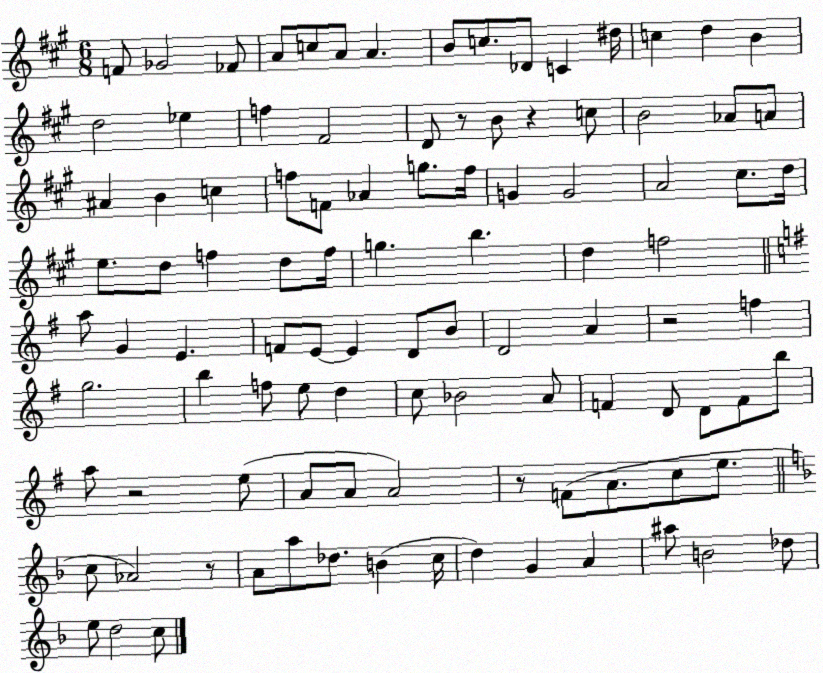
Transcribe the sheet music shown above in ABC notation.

X:1
T:
M:6/8
L:1/8
K:A
=F _G4 _F | A =c A A3 | B =c3/2 _D =C2 ^d/2 | =c2 d2 B2 |
d4 _e2 | =f2 ^F4 | D z B z2 =c | B4 _A =A |
^A2 B2 =c2 | =f =F _A2 =g3/2 =f/2 | =G2 =G4 | A4 c3/2 d/2 |
e3/2 d =f2 d =f/2 | =g3 b3 | d2 =f4 ||
K:G
a G2 E3 | =F E- E2 D B | D4 A2 | z4 =f2 |
g6 | b2 =f e d2 | c _B4 A | =F2 D D =F b |
a z4 (e | A A A4) | z (=F A3/2 c e3/2 ||
K:F
c _A4) z | A a _d3/2 (=B2 c/2 | d2) G2 A2 | ^a =B4 _d |
e d4 c |]